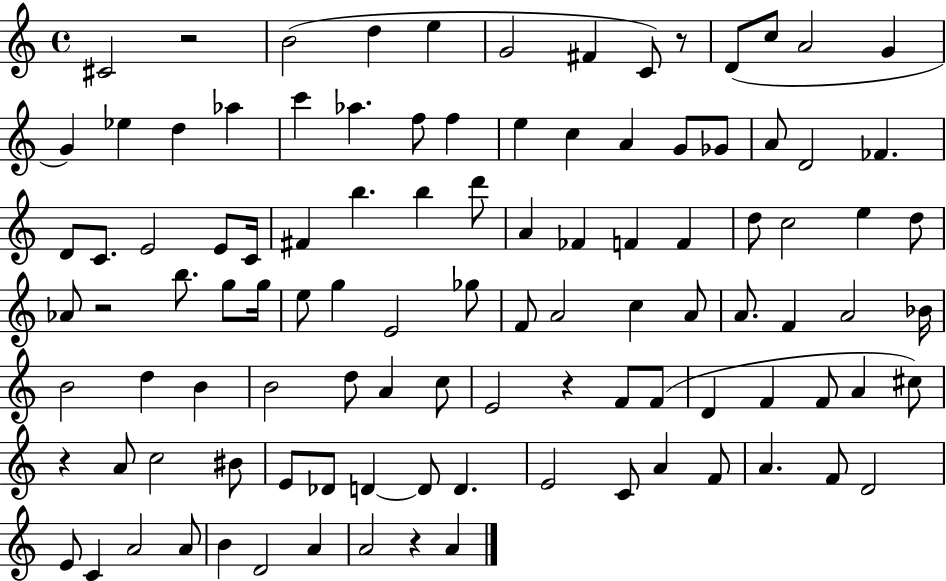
C#4/h R/h B4/h D5/q E5/q G4/h F#4/q C4/e R/e D4/e C5/e A4/h G4/q G4/q Eb5/q D5/q Ab5/q C6/q Ab5/q. F5/e F5/q E5/q C5/q A4/q G4/e Gb4/e A4/e D4/h Fb4/q. D4/e C4/e. E4/h E4/e C4/s F#4/q B5/q. B5/q D6/e A4/q Fb4/q F4/q F4/q D5/e C5/h E5/q D5/e Ab4/e R/h B5/e. G5/e G5/s E5/e G5/q E4/h Gb5/e F4/e A4/h C5/q A4/e A4/e. F4/q A4/h Bb4/s B4/h D5/q B4/q B4/h D5/e A4/q C5/e E4/h R/q F4/e F4/e D4/q F4/q F4/e A4/q C#5/e R/q A4/e C5/h B#4/e E4/e Db4/e D4/q D4/e D4/q. E4/h C4/e A4/q F4/e A4/q. F4/e D4/h E4/e C4/q A4/h A4/e B4/q D4/h A4/q A4/h R/q A4/q